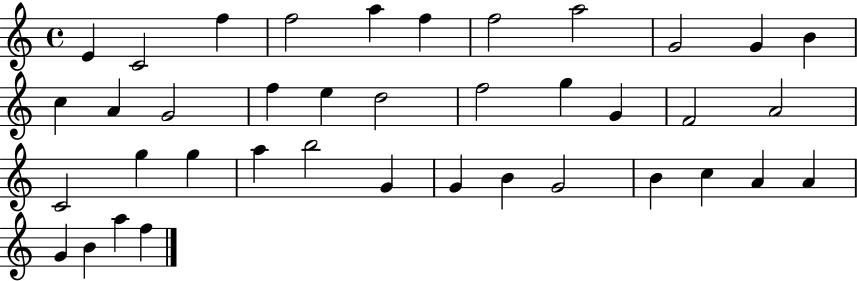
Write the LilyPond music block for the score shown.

{
  \clef treble
  \time 4/4
  \defaultTimeSignature
  \key c \major
  e'4 c'2 f''4 | f''2 a''4 f''4 | f''2 a''2 | g'2 g'4 b'4 | \break c''4 a'4 g'2 | f''4 e''4 d''2 | f''2 g''4 g'4 | f'2 a'2 | \break c'2 g''4 g''4 | a''4 b''2 g'4 | g'4 b'4 g'2 | b'4 c''4 a'4 a'4 | \break g'4 b'4 a''4 f''4 | \bar "|."
}